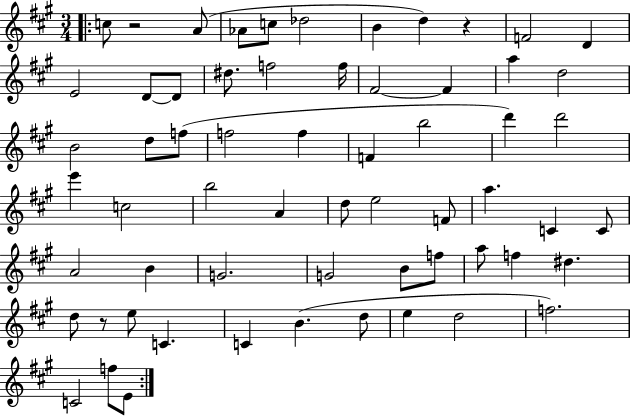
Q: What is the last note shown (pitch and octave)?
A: E4